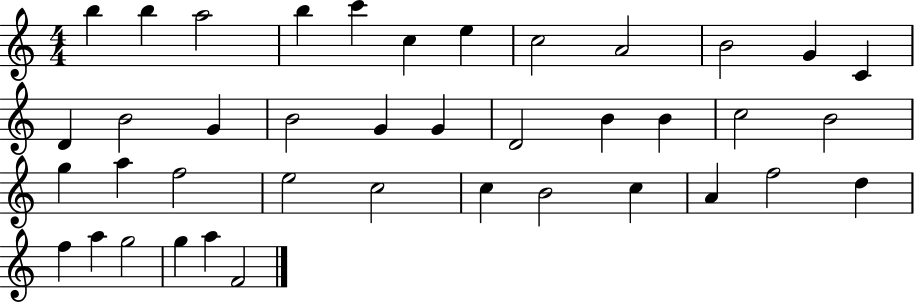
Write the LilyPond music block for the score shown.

{
  \clef treble
  \numericTimeSignature
  \time 4/4
  \key c \major
  b''4 b''4 a''2 | b''4 c'''4 c''4 e''4 | c''2 a'2 | b'2 g'4 c'4 | \break d'4 b'2 g'4 | b'2 g'4 g'4 | d'2 b'4 b'4 | c''2 b'2 | \break g''4 a''4 f''2 | e''2 c''2 | c''4 b'2 c''4 | a'4 f''2 d''4 | \break f''4 a''4 g''2 | g''4 a''4 f'2 | \bar "|."
}